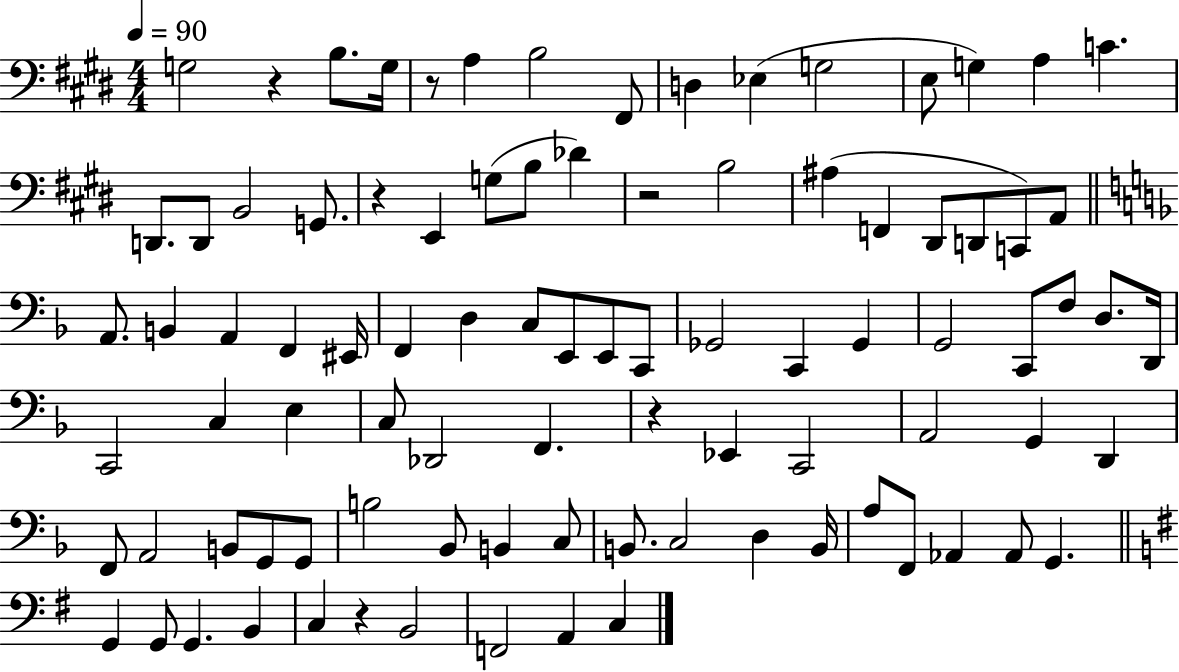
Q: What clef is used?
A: bass